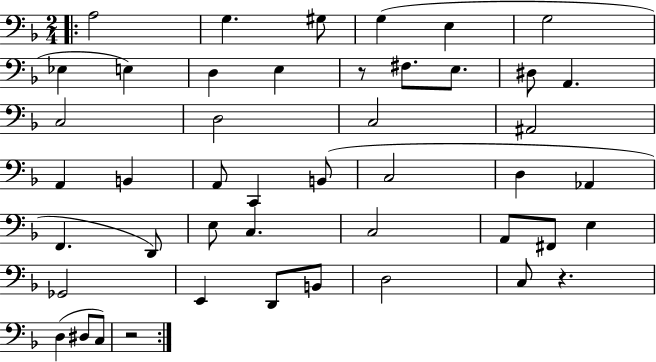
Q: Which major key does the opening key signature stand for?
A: F major